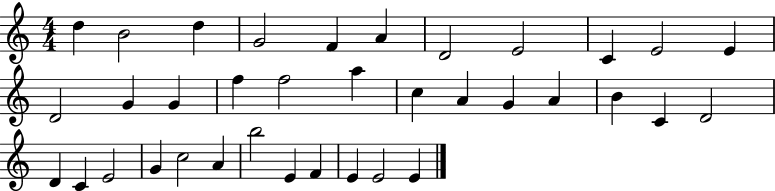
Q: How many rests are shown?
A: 0